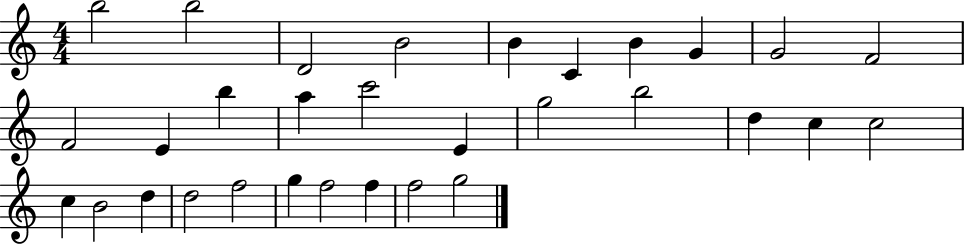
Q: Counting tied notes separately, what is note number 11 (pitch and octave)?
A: F4